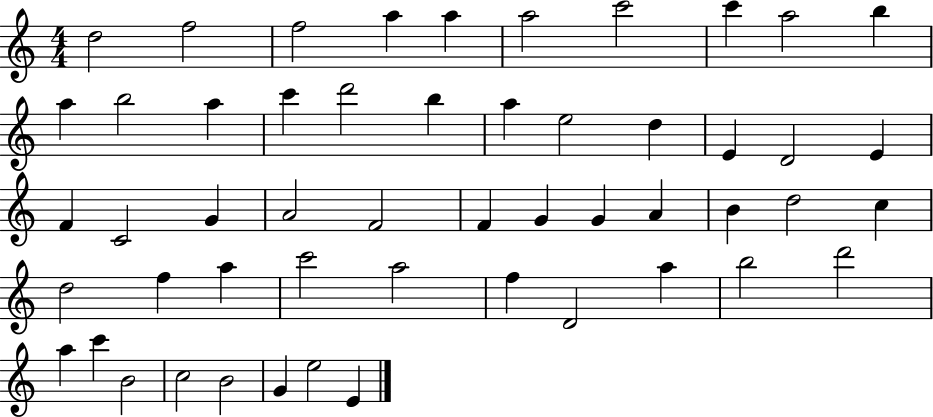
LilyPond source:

{
  \clef treble
  \numericTimeSignature
  \time 4/4
  \key c \major
  d''2 f''2 | f''2 a''4 a''4 | a''2 c'''2 | c'''4 a''2 b''4 | \break a''4 b''2 a''4 | c'''4 d'''2 b''4 | a''4 e''2 d''4 | e'4 d'2 e'4 | \break f'4 c'2 g'4 | a'2 f'2 | f'4 g'4 g'4 a'4 | b'4 d''2 c''4 | \break d''2 f''4 a''4 | c'''2 a''2 | f''4 d'2 a''4 | b''2 d'''2 | \break a''4 c'''4 b'2 | c''2 b'2 | g'4 e''2 e'4 | \bar "|."
}